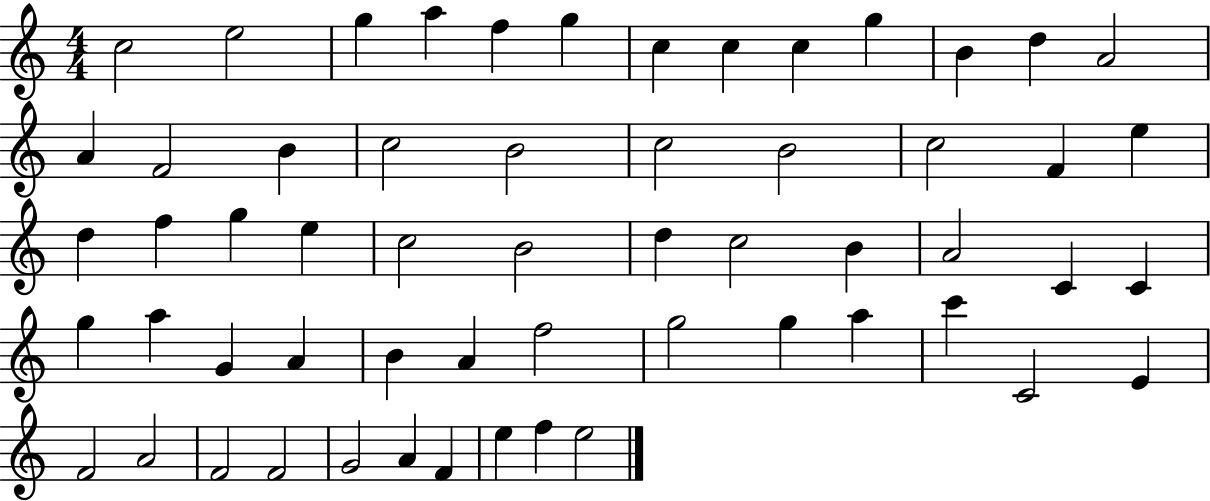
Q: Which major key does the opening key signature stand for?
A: C major